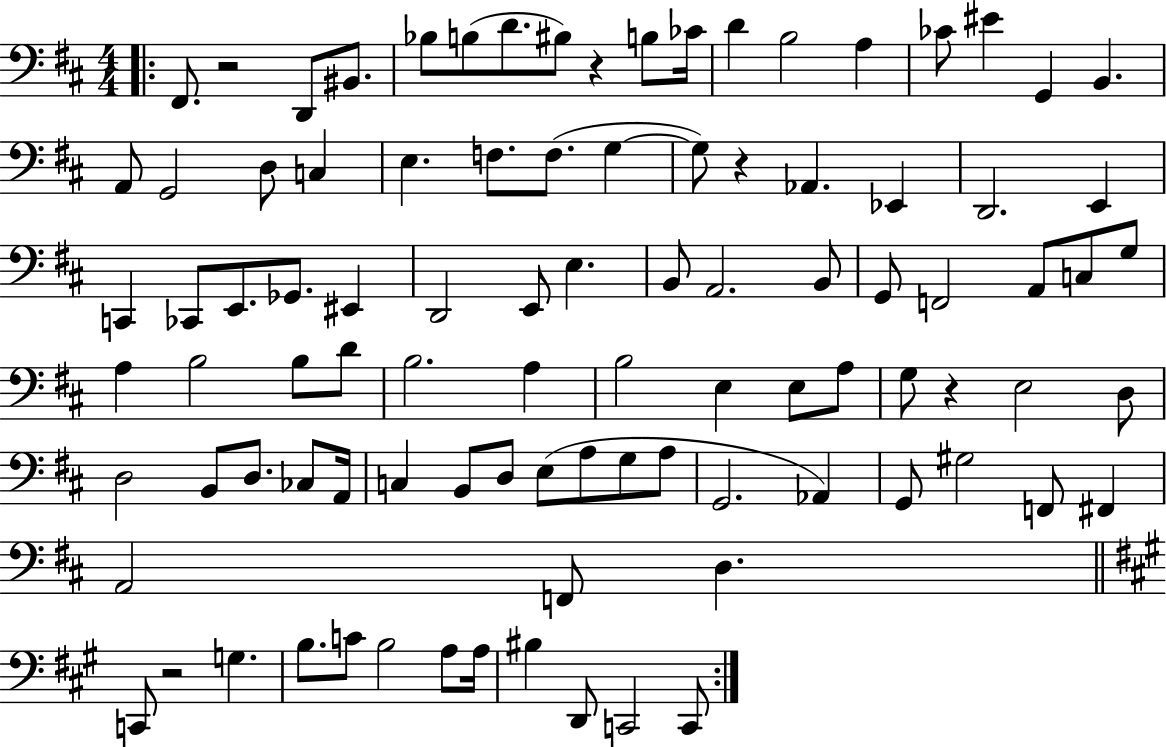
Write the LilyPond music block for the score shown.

{
  \clef bass
  \numericTimeSignature
  \time 4/4
  \key d \major
  \repeat volta 2 { \bar ".|:" fis,8. r2 d,8 bis,8. | bes8 b8( d'8. bis8) r4 b8 ces'16 | d'4 b2 a4 | ces'8 eis'4 g,4 b,4. | \break a,8 g,2 d8 c4 | e4. f8. f8.( g4~ | g8) r4 aes,4. ees,4 | d,2. e,4 | \break c,4 ces,8 e,8. ges,8. eis,4 | d,2 e,8 e4. | b,8 a,2. b,8 | g,8 f,2 a,8 c8 g8 | \break a4 b2 b8 d'8 | b2. a4 | b2 e4 e8 a8 | g8 r4 e2 d8 | \break d2 b,8 d8. ces8 a,16 | c4 b,8 d8 e8( a8 g8 a8 | g,2. aes,4) | g,8 gis2 f,8 fis,4 | \break a,2 f,8 d4. | \bar "||" \break \key a \major c,8 r2 g4. | b8. c'8 b2 a8 a16 | bis4 d,8 c,2 c,8 | }
}